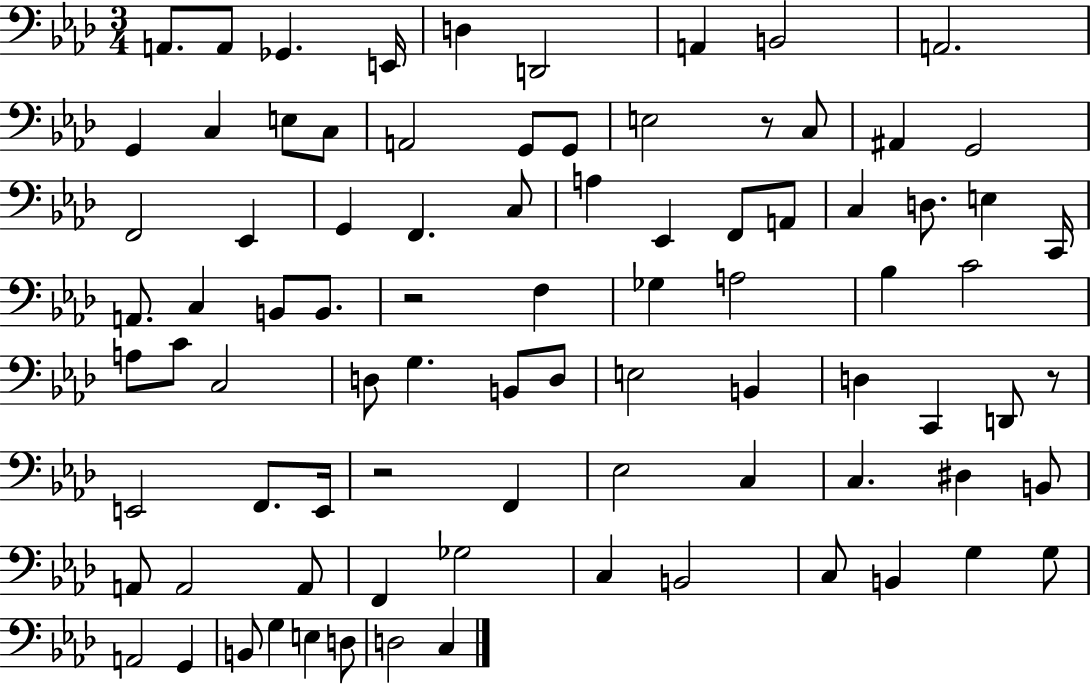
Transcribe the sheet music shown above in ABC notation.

X:1
T:
M:3/4
L:1/8
K:Ab clef=bass
=A,,3/2 =A,, _G,,3 =E,,/2 | =D,2 =D,,4 | =A,,2 =B,,4 | =A,,6 |
G,,2 C,2 =E, C, | =A,,4 G,, G,, | =E,4 z C, | ^A,,2 G,,4 |
F,,4 E,,2 | G,,2 F,,3 C, | =A,2 E,,2 F,, =A,, | C,2 =D,3/2 =E,2 C,,/2 |
=A,,3/2 C,2 =B,, =B,,3/2 | z4 F,2 | _G,2 =A,4 | B,2 C4 |
=A, C C,4 | =D, G,3 =B,, =D, | =E,4 =B,,2 | =D,2 C,,2 =D,, z |
=E,,4 F,,3/2 =E,,/2 | z4 F,,2 | E,4 C,2 | C,3 ^D,2 =B,, |
=A,, =A,,4 =A,, | F,,2 _G,4 | C,2 =B,,4 | C, =B,,2 G,2 G, |
=A,,4 G,,2 | =B,, G,2 =E,2 =D, | =D,4 C,2 |]